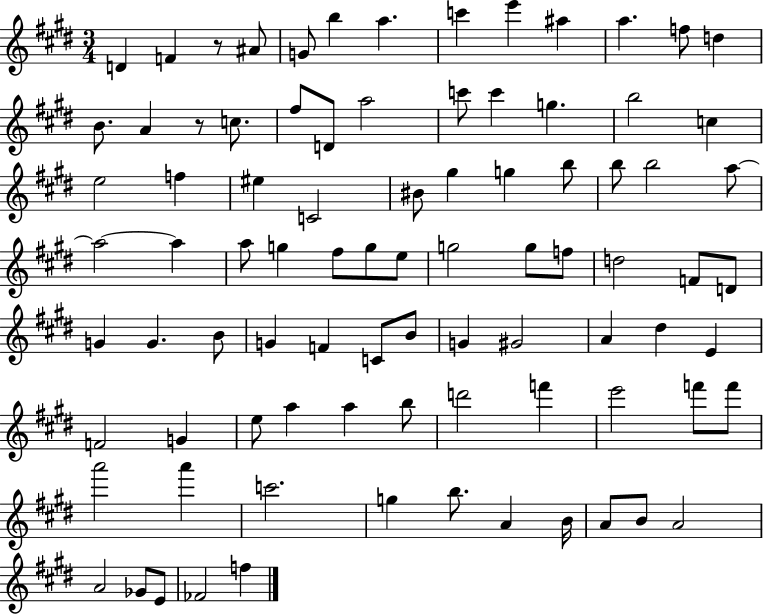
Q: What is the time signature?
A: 3/4